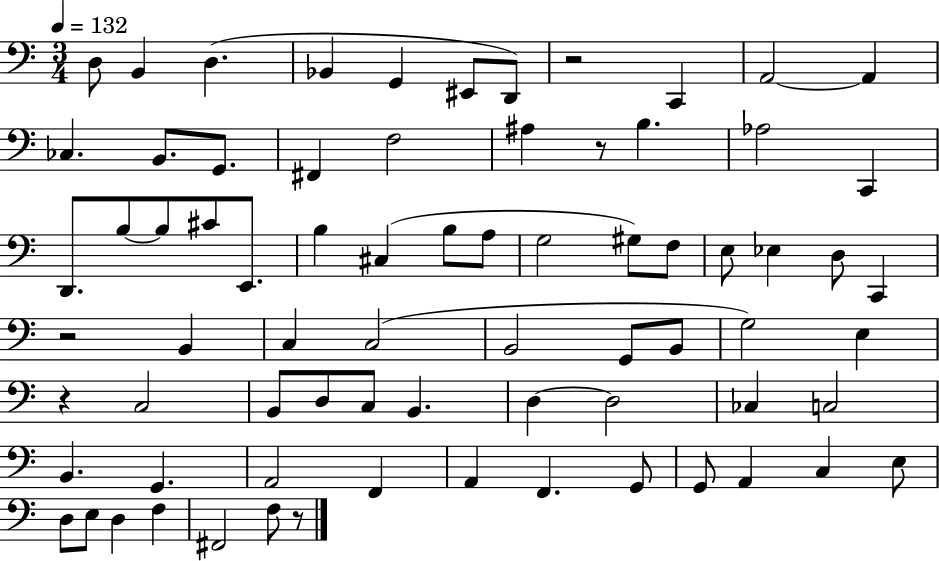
D3/e B2/q D3/q. Bb2/q G2/q E#2/e D2/e R/h C2/q A2/h A2/q Cb3/q. B2/e. G2/e. F#2/q F3/h A#3/q R/e B3/q. Ab3/h C2/q D2/e. B3/e B3/e C#4/e E2/e. B3/q C#3/q B3/e A3/e G3/h G#3/e F3/e E3/e Eb3/q D3/e C2/q R/h B2/q C3/q C3/h B2/h G2/e B2/e G3/h E3/q R/q C3/h B2/e D3/e C3/e B2/q. D3/q D3/h Cb3/q C3/h B2/q. G2/q. A2/h F2/q A2/q F2/q. G2/e G2/e A2/q C3/q E3/e D3/e E3/e D3/q F3/q F#2/h F3/e R/e